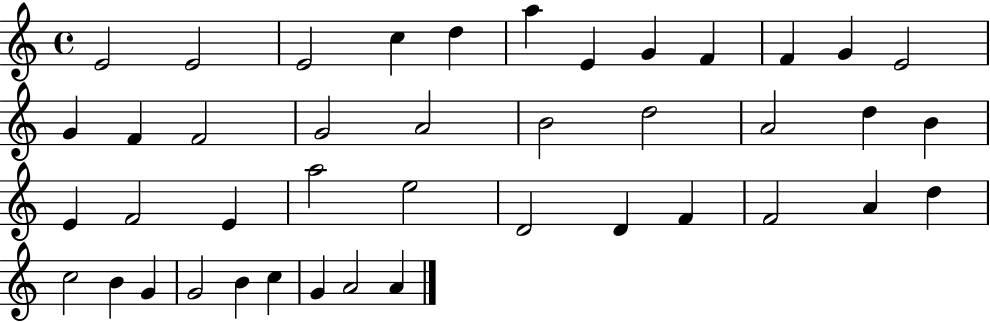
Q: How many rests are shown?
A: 0